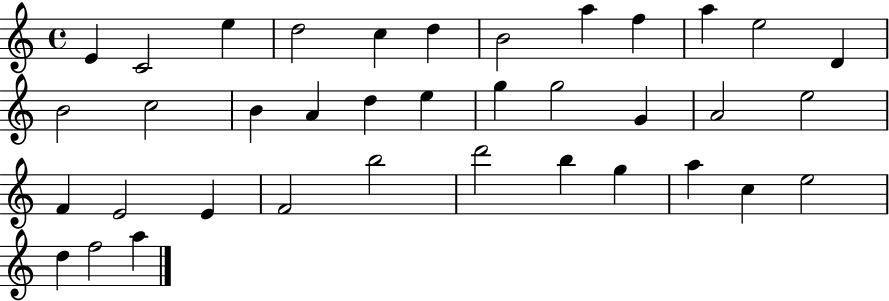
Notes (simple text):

E4/q C4/h E5/q D5/h C5/q D5/q B4/h A5/q F5/q A5/q E5/h D4/q B4/h C5/h B4/q A4/q D5/q E5/q G5/q G5/h G4/q A4/h E5/h F4/q E4/h E4/q F4/h B5/h D6/h B5/q G5/q A5/q C5/q E5/h D5/q F5/h A5/q